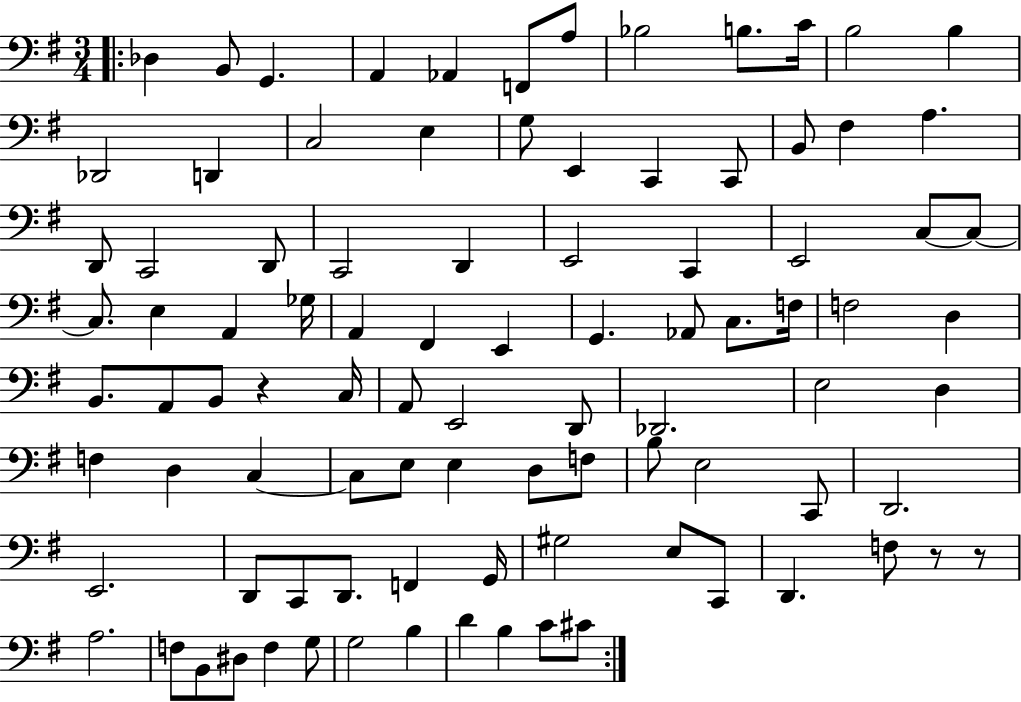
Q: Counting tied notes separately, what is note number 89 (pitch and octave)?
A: B3